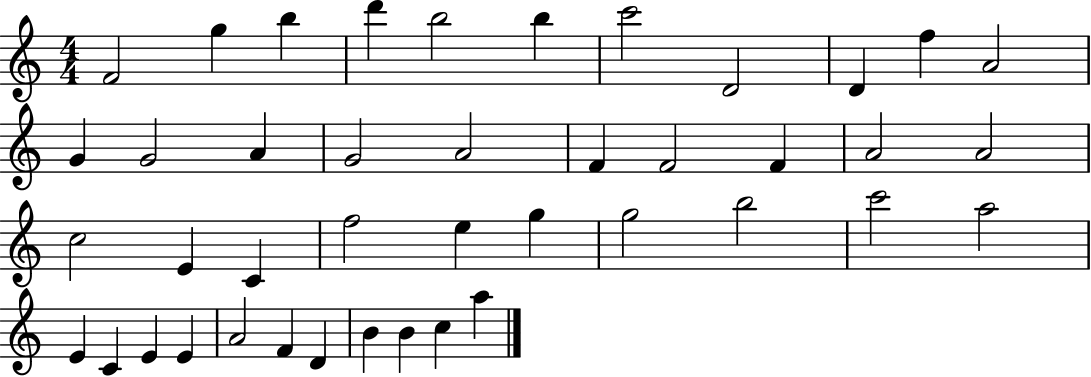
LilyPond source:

{
  \clef treble
  \numericTimeSignature
  \time 4/4
  \key c \major
  f'2 g''4 b''4 | d'''4 b''2 b''4 | c'''2 d'2 | d'4 f''4 a'2 | \break g'4 g'2 a'4 | g'2 a'2 | f'4 f'2 f'4 | a'2 a'2 | \break c''2 e'4 c'4 | f''2 e''4 g''4 | g''2 b''2 | c'''2 a''2 | \break e'4 c'4 e'4 e'4 | a'2 f'4 d'4 | b'4 b'4 c''4 a''4 | \bar "|."
}